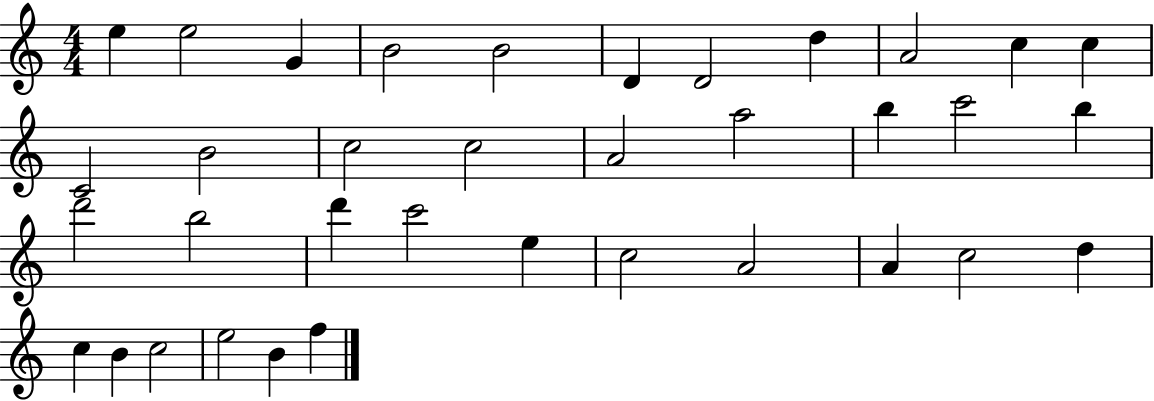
E5/q E5/h G4/q B4/h B4/h D4/q D4/h D5/q A4/h C5/q C5/q C4/h B4/h C5/h C5/h A4/h A5/h B5/q C6/h B5/q D6/h B5/h D6/q C6/h E5/q C5/h A4/h A4/q C5/h D5/q C5/q B4/q C5/h E5/h B4/q F5/q